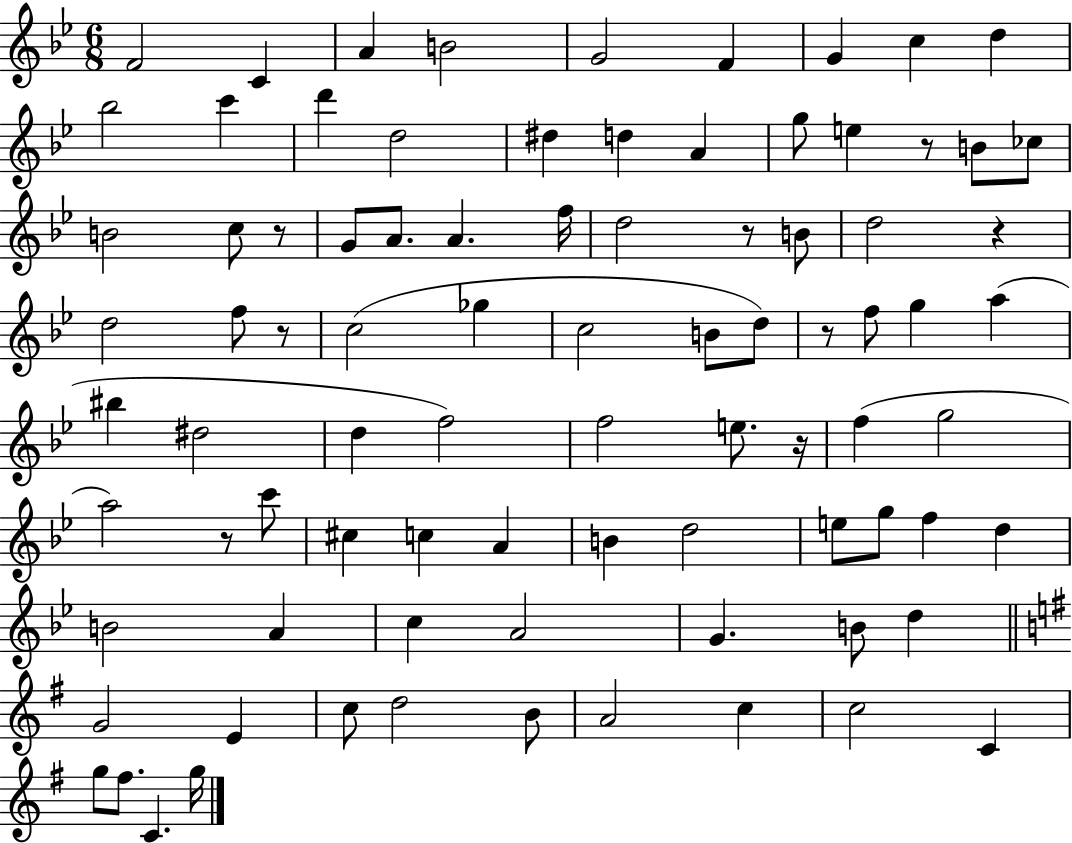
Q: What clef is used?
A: treble